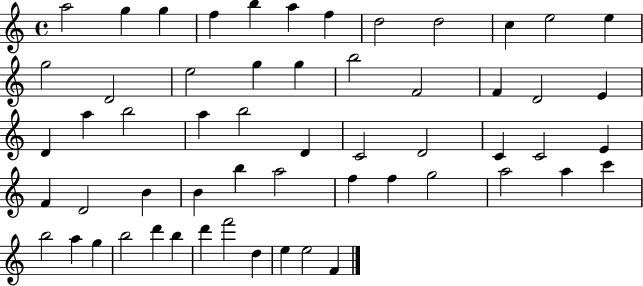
A5/h G5/q G5/q F5/q B5/q A5/q F5/q D5/h D5/h C5/q E5/h E5/q G5/h D4/h E5/h G5/q G5/q B5/h F4/h F4/q D4/h E4/q D4/q A5/q B5/h A5/q B5/h D4/q C4/h D4/h C4/q C4/h E4/q F4/q D4/h B4/q B4/q B5/q A5/h F5/q F5/q G5/h A5/h A5/q C6/q B5/h A5/q G5/q B5/h D6/q B5/q D6/q F6/h D5/q E5/q E5/h F4/q